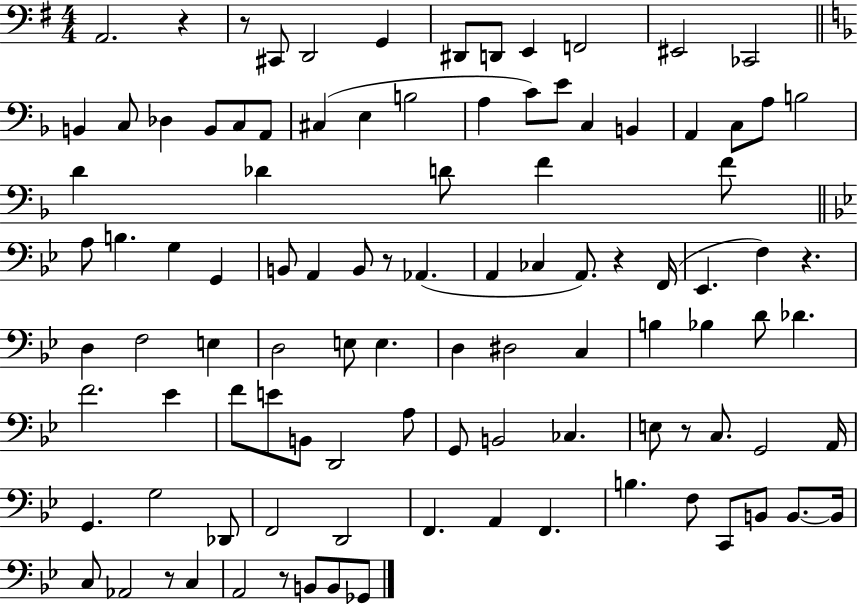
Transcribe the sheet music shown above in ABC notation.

X:1
T:
M:4/4
L:1/8
K:G clef=bass
A,,6 z2 | z ^C,, D,,4 G,,2 | ^D,, =D,, E,,2 =F,,4 | ^E,,4 _C,,4 ||
K:F clef=bass
=B,,2 C, _D,2 =B,, C, A,, | (^C,2 E,2 =B,4 | A,2 C) E C,2 =B,,2 | A,,2 C, A, =B,4 |
D2 _D2 =D F2 F ||
K:Bb clef=bass
A, =B,3 G,2 G,,2 | =B,, A,,2 =B,, z (_A,,3 | A,,2 _C,2 A,,3/2) z2 (F,,/2 | E,,3 F,2) z3 |
D,2 F,4 =E,2 | D,4 =E, =E,3 | D,2 ^D,4 C,2 | =B,2 _B,2 D _D3 |
F6 E2 | F =E =B,, D,,4 A, | G,, =B,,4 _C,3 | =E, z C,3/2 G,,4 A,,/2 |
G,,3 G,4 _D,, | F,,4 D,,4 | F,,3 A,,2 F,,3 | =B,3 F, C,, =B,, =B,,3/2- =B,,/2 |
C, _A,,4 z C,2 | A,,4 z =B,, =B,, _G,, |]